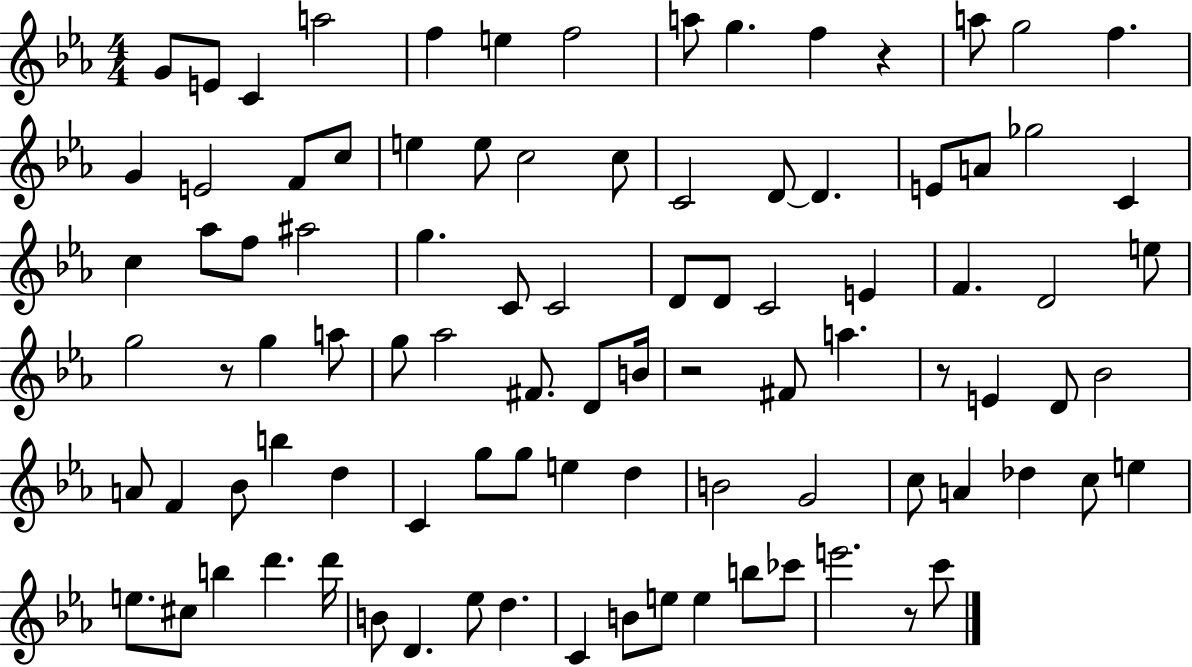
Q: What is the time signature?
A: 4/4